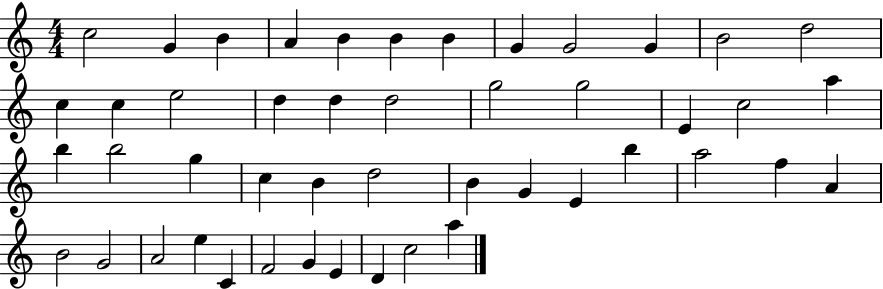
X:1
T:
M:4/4
L:1/8
K:C
c4 G2 B2 | A2 B2 B2 B2 | G2 G4 G2 | B4 d4 |
c2 c2 e4 | d2 d2 d4 | g4 g4 | E2 c4 a2 |
b2 b4 g2 | c2 B2 d4 | B2 G2 E2 b2 | a4 f2 A2 |
B4 G4 | A4 e2 C2 | F4 G2 E2 | D2 c4 a2 |]